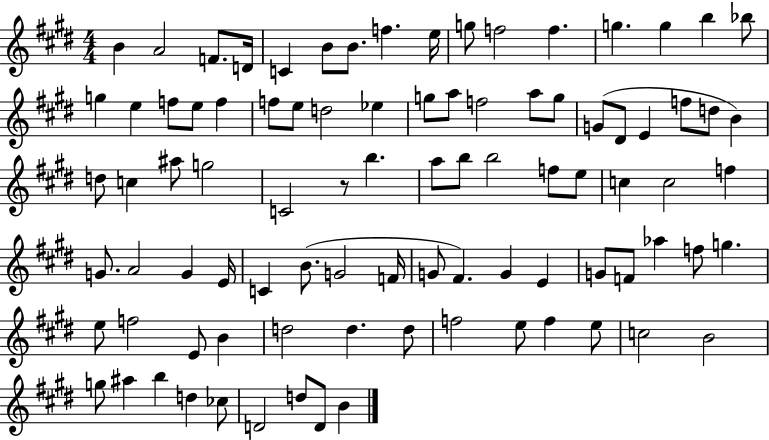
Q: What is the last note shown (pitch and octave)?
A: B4